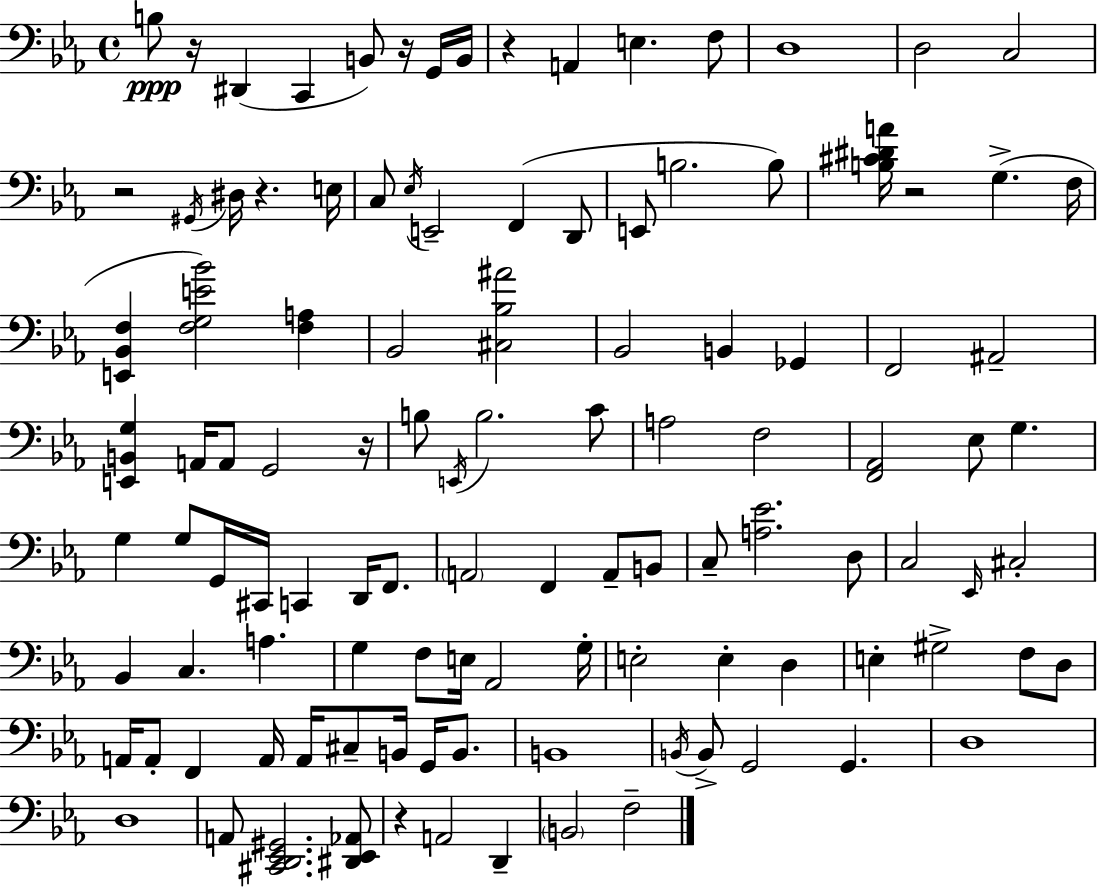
B3/e R/s D#2/q C2/q B2/e R/s G2/s B2/s R/q A2/q E3/q. F3/e D3/w D3/h C3/h R/h {G#2/s} D#3/s R/q. E3/s C3/e {Eb3/s} E2/h F2/q D2/e E2/e B3/h. B3/e [B3,C#4,D#4,A4]/s R/h G3/q. F3/s [E2,Bb2,F3]/q [F3,G3,E4,Bb4]/h [F3,A3]/q Bb2/h [C#3,Bb3,A#4]/h Bb2/h B2/q Gb2/q F2/h A#2/h [E2,B2,G3]/q A2/s A2/e G2/h R/s B3/e {E2/s} B3/h. C4/e A3/h F3/h [F2,Ab2]/h Eb3/e G3/q. G3/q G3/e G2/s C#2/s C2/q D2/s F2/e. A2/h F2/q A2/e B2/e C3/e [A3,Eb4]/h. D3/e C3/h {Eb2/s} C#3/h Bb2/q C3/q. A3/q. G3/q F3/e E3/s Ab2/h G3/s E3/h E3/q D3/q E3/q G#3/h F3/e D3/e A2/s A2/e F2/q A2/s A2/s C#3/e B2/s G2/s B2/e. B2/w {B2/s} B2/e G2/h G2/q. D3/w D3/w A2/e [C#2,D2,Eb2,G#2]/h. [D#2,Eb2,Ab2]/e R/q A2/h D2/q B2/h F3/h